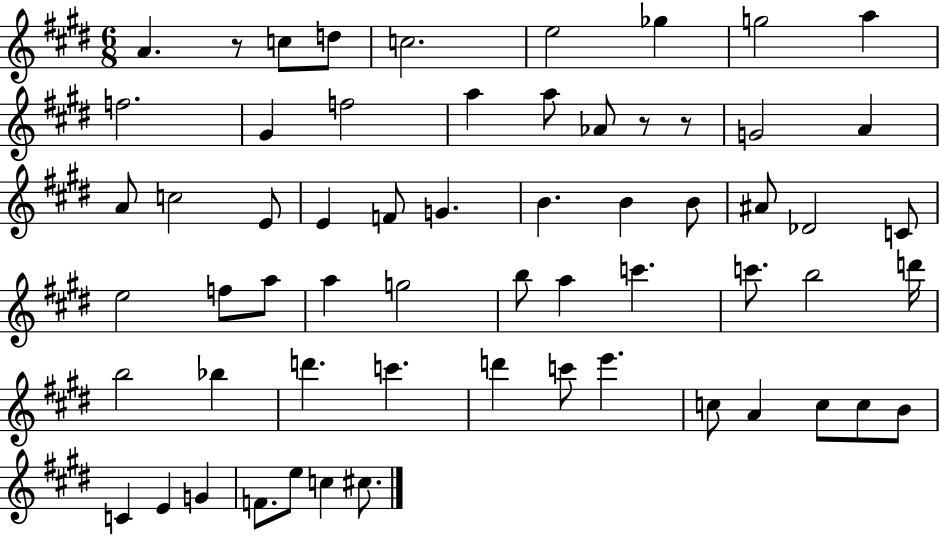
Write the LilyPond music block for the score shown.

{
  \clef treble
  \numericTimeSignature
  \time 6/8
  \key e \major
  a'4. r8 c''8 d''8 | c''2. | e''2 ges''4 | g''2 a''4 | \break f''2. | gis'4 f''2 | a''4 a''8 aes'8 r8 r8 | g'2 a'4 | \break a'8 c''2 e'8 | e'4 f'8 g'4. | b'4. b'4 b'8 | ais'8 des'2 c'8 | \break e''2 f''8 a''8 | a''4 g''2 | b''8 a''4 c'''4. | c'''8. b''2 d'''16 | \break b''2 bes''4 | d'''4. c'''4. | d'''4 c'''8 e'''4. | c''8 a'4 c''8 c''8 b'8 | \break c'4 e'4 g'4 | f'8. e''8 c''4 cis''8. | \bar "|."
}